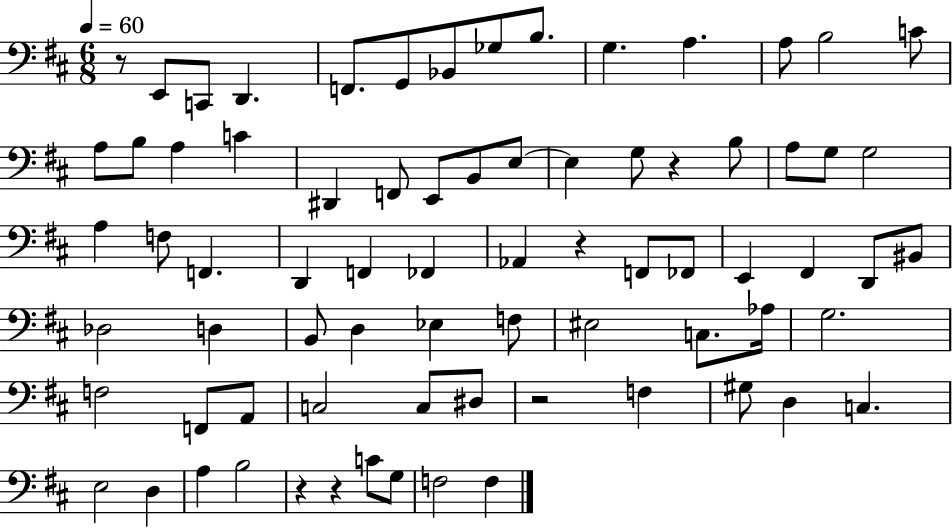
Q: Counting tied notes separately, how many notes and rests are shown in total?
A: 75